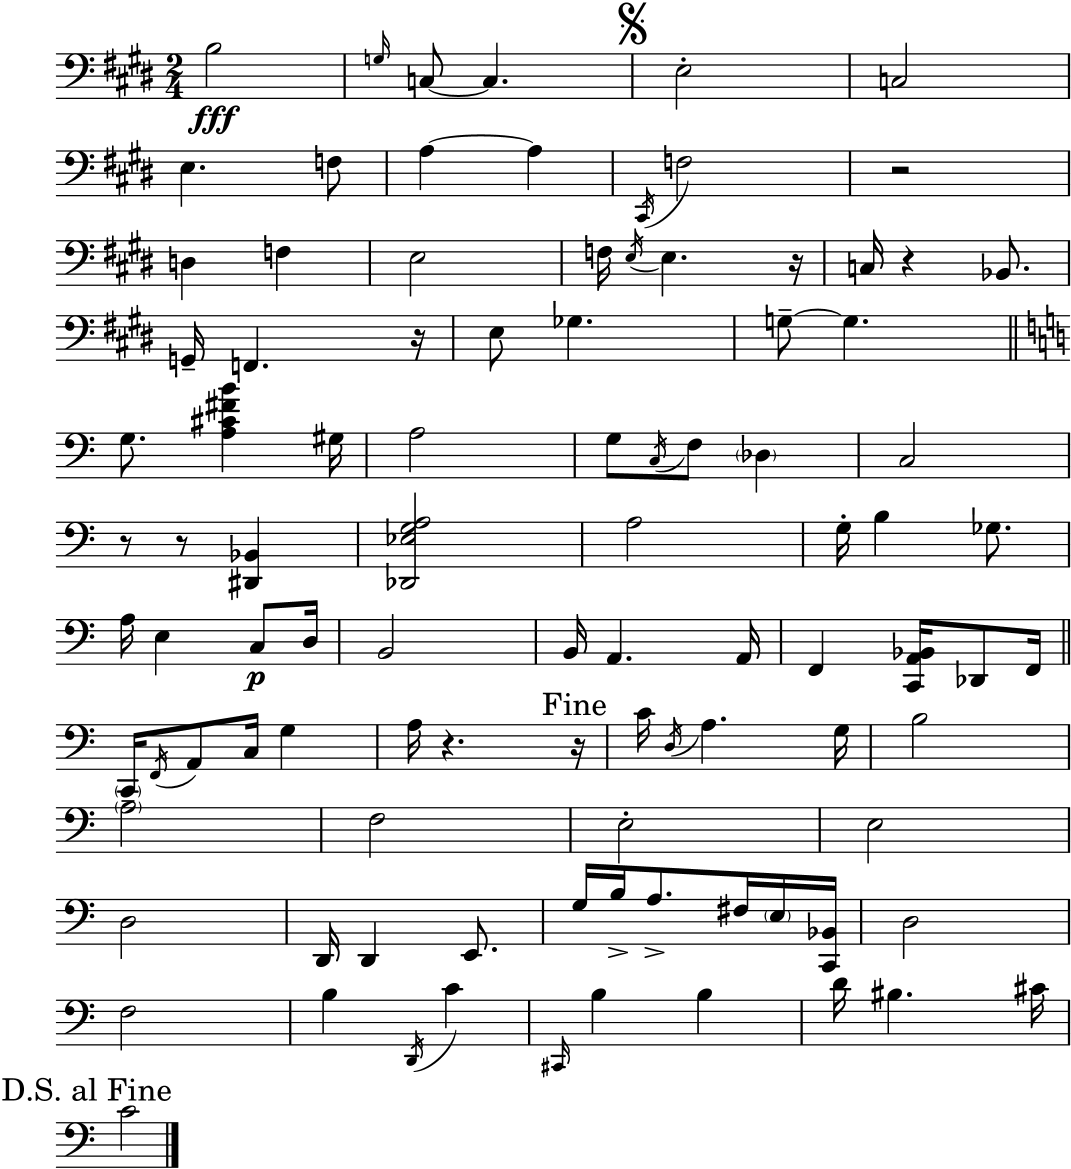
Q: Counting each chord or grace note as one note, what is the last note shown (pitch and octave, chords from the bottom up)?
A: C4